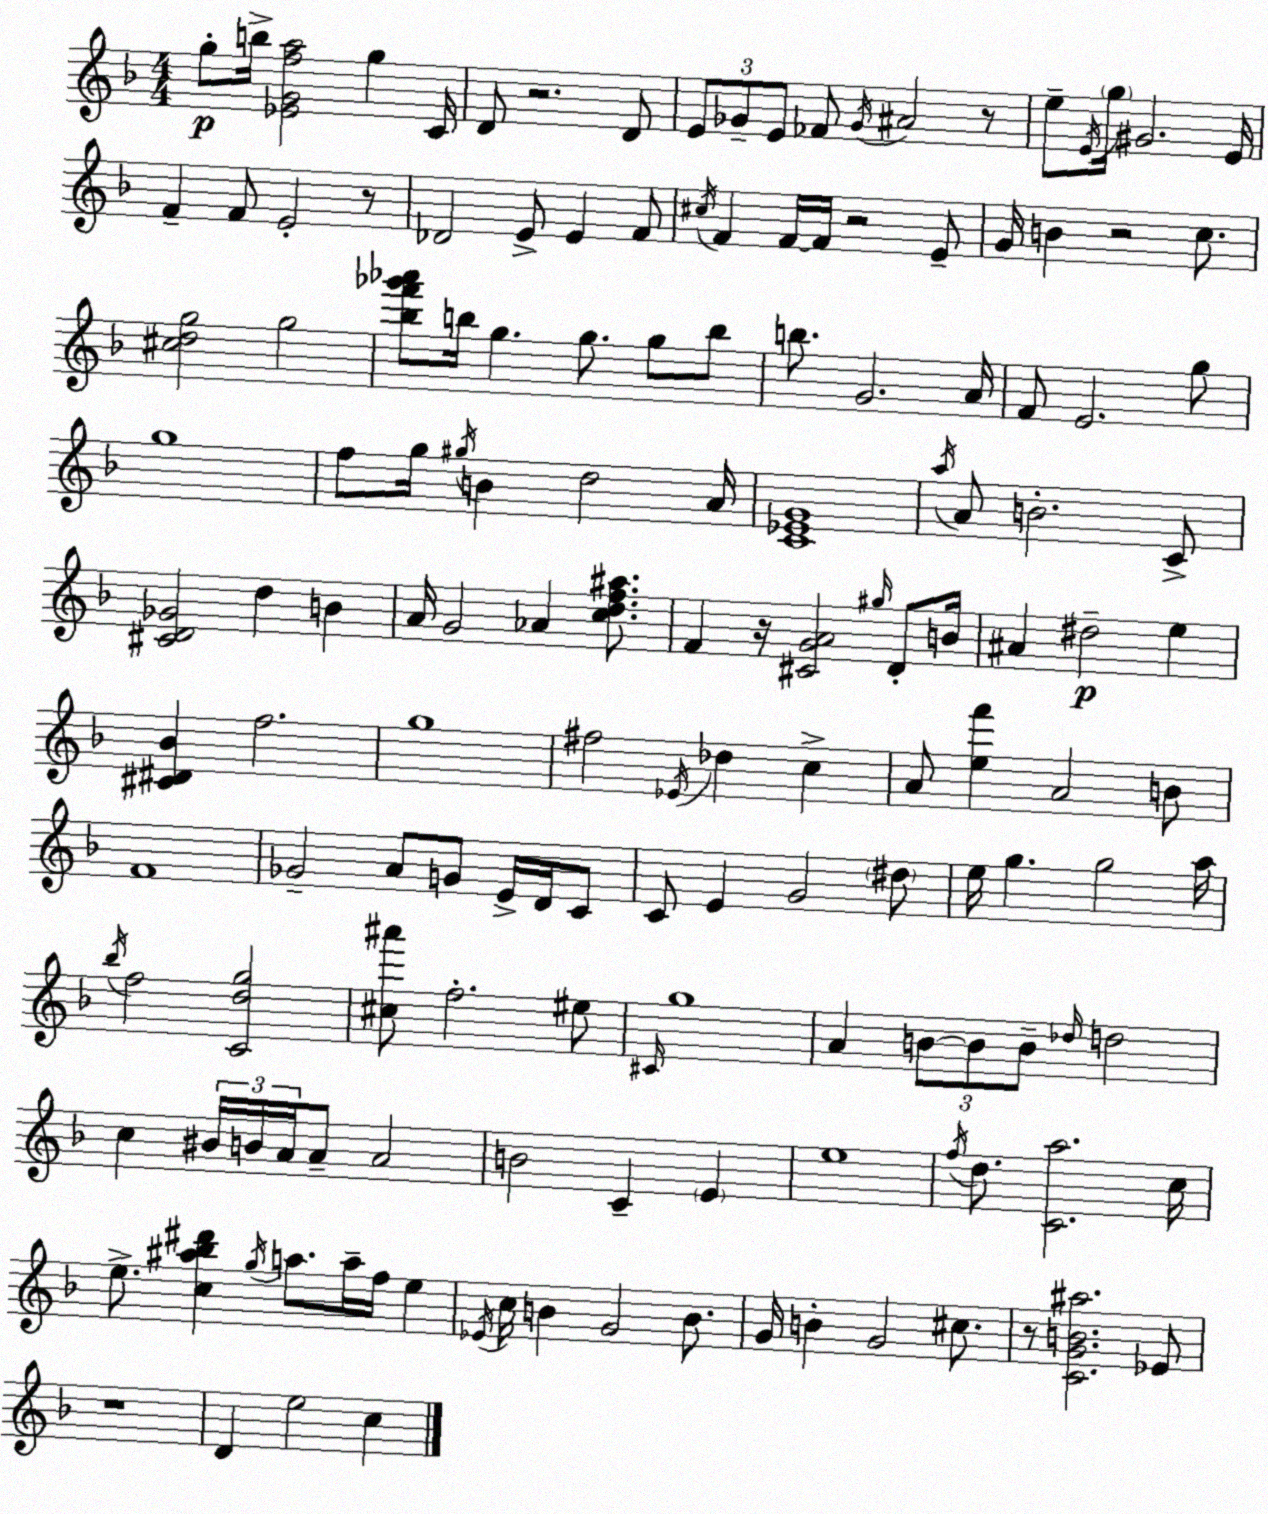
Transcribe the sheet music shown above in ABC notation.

X:1
T:
M:4/4
L:1/8
K:F
!p!.g !accent!=b/2 [_EGfa]4 g2 C/2 | D z6 D | (3E !tenuto!_G E _F {/_G/2} ^A4 z | !tenuto!e {/E/2} g/2 ^G6 E/2 |
!tenuto!F2 F .E4 z | _D4 !accent!E E2 F | {/^c/2} F2 F/2- F/2 z4 !tenuto!E | G/2 =B2 z4 c3/2 |
[^cdg]4 g4 | [bf'_g'_a'] =b/2 =g3 =g3/2 =g =b | =b3/2 G6 A/2 | F E6 g |
g8 | f g/2 {/^g/2} =B2 d4 A/2 | [C_EG]8 | {/a/2} A .=B6 !accent!C |
[^CD_G]4 d2 =B2 | A/2 G4 _A2 [cdf^a]3/2 | F2 z/2 [^CGA]4 {^g/2} .D =B/2 | ^A2 !p!!tenuto!^d4 e2 |
[^C^DB]2 f6 | g8 | ^f4 {/_E/2} _d2 !accent!c2 | A [ef']2 A4 =B |
F8 | !tenuto!_G4 A =G !accent!E/2 D/2 C | C E2 G4 ^d | e/2 g3 g4 a/2 |
{/b/2} f4 [Cdg]4 | [^c^a'] .f6 ^e | {^C/2} g8 | A2 (3=B- =B !tenuto!=B {_d/2} =d4 |
c2 (3^B/2 =B/2 A/2 !tenuto!A A4 | =B4 !tenuto!C2 E2 | e8 | {/f/2} d3/2 [Ca]6 c/2 |
!accent!e3/2 [c^ab^d']2 {/g/2} =a3/2 !tenuto!=a/2 f/2 e2 | {/_E/2} c/2 =B2 G4 =B3/2 | G/2 .=B2 G4 ^c3/2 | z [CG=B^a]6 _E |
z8 | D2 e4 c2 |]